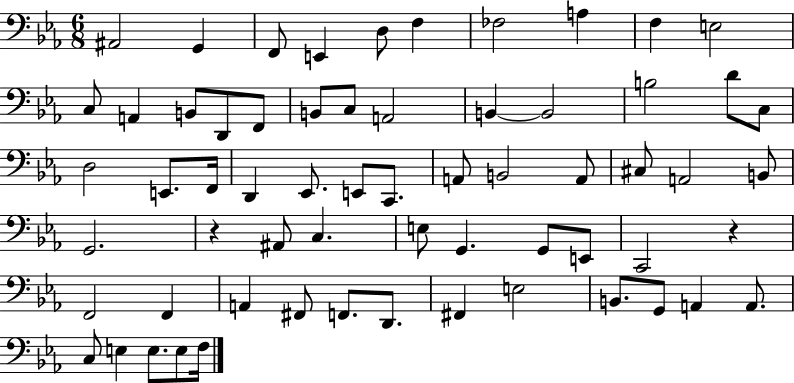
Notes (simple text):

A#2/h G2/q F2/e E2/q D3/e F3/q Fb3/h A3/q F3/q E3/h C3/e A2/q B2/e D2/e F2/e B2/e C3/e A2/h B2/q B2/h B3/h D4/e C3/e D3/h E2/e. F2/s D2/q Eb2/e. E2/e C2/e. A2/e B2/h A2/e C#3/e A2/h B2/e G2/h. R/q A#2/e C3/q. E3/e G2/q. G2/e E2/e C2/h R/q F2/h F2/q A2/q F#2/e F2/e. D2/e. F#2/q E3/h B2/e. G2/e A2/q A2/e. C3/e E3/q E3/e. E3/e F3/s